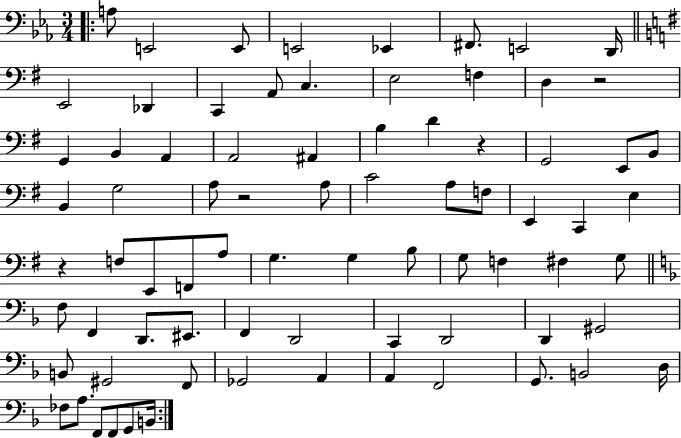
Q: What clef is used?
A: bass